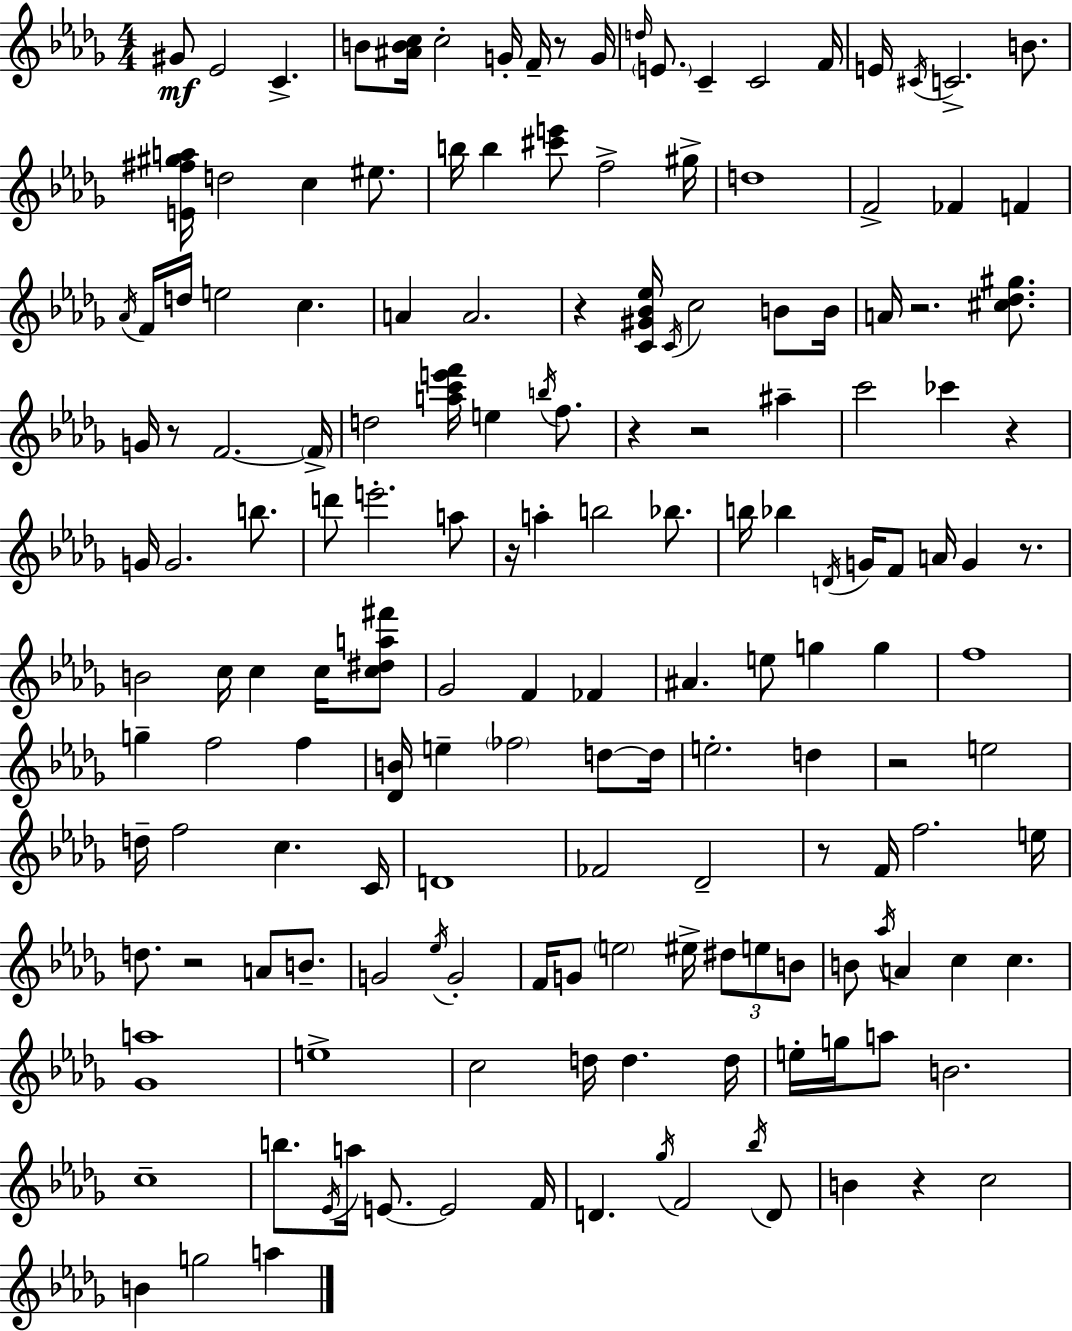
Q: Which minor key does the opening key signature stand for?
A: Bb minor